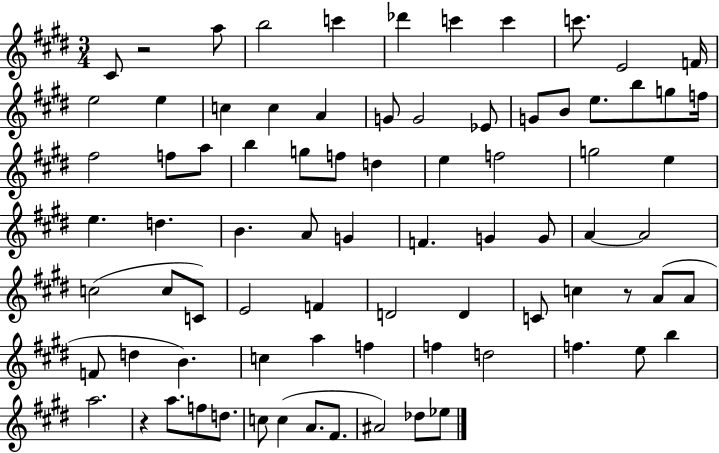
C#4/e R/h A5/e B5/h C6/q Db6/q C6/q C6/q C6/e. E4/h F4/s E5/h E5/q C5/q C5/q A4/q G4/e G4/h Eb4/e G4/e B4/e E5/e. B5/e G5/e F5/s F#5/h F5/e A5/e B5/q G5/e F5/e D5/q E5/q F5/h G5/h E5/q E5/q. D5/q. B4/q. A4/e G4/q F4/q. G4/q G4/e A4/q A4/h C5/h C5/e C4/e E4/h F4/q D4/h D4/q C4/e C5/q R/e A4/e A4/e F4/e D5/q B4/q. C5/q A5/q F5/q F5/q D5/h F5/q. E5/e B5/q A5/h. R/q A5/e. F5/e D5/e. C5/e C5/q A4/e. F#4/e. A#4/h Db5/e Eb5/e